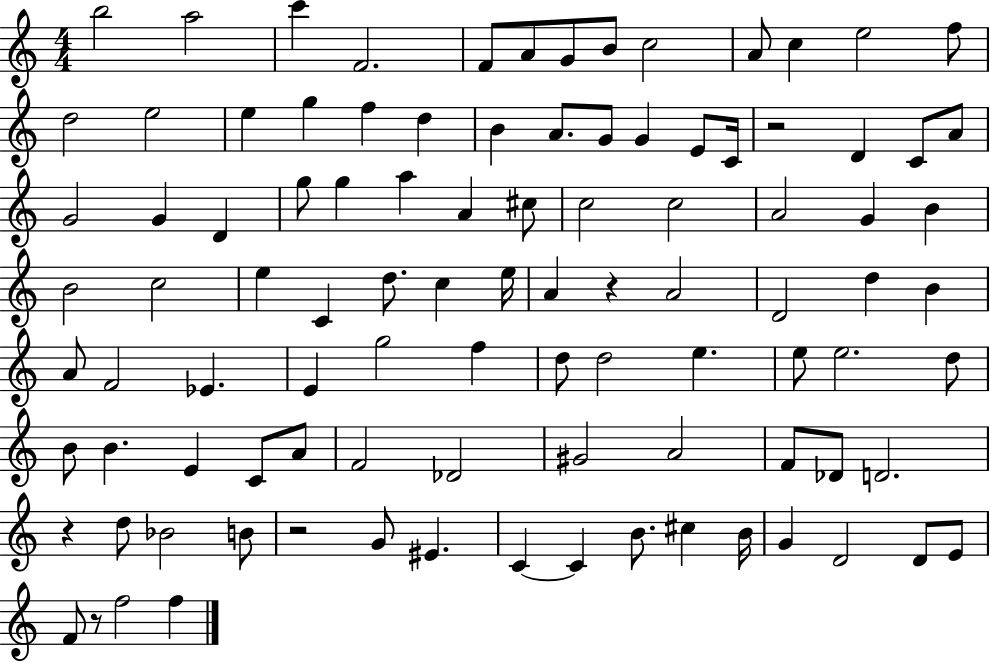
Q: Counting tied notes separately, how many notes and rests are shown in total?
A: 99